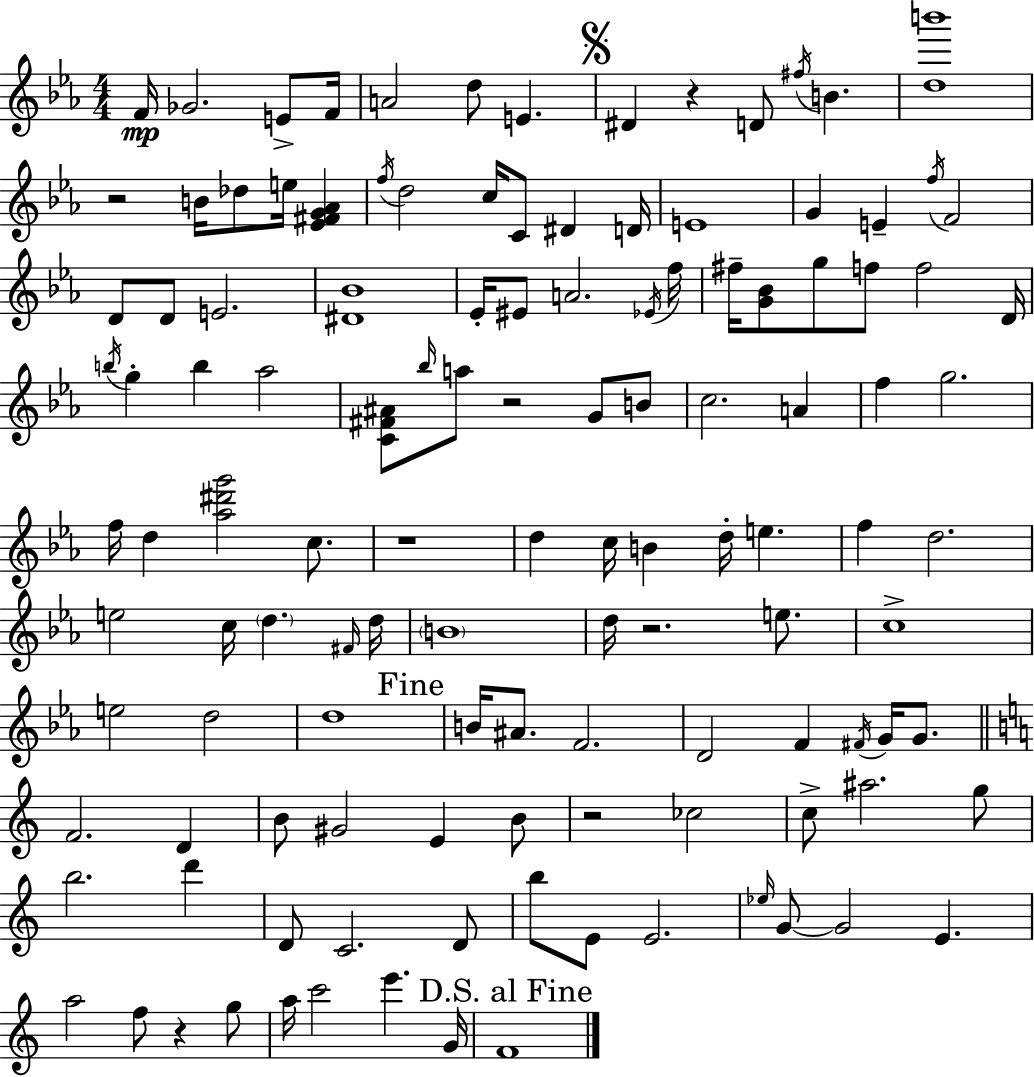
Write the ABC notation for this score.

X:1
T:
M:4/4
L:1/8
K:Cm
!mp!F/2 _G6 !accent!=E F/2 | =A4 d =E3 !segno!| ^D2 z2 =D {/^f/2} =B3 | [d=b']8 |
z4 =B/2 _d =e/2 [_E^FGA]2 | {/f/2} d4 c/2 C ^D2 =D/2 | =E8 | G2 !tenuto!=E2 {/f/2} F4 |
D D =E6 | [^DB]8 | .E/2 ^E =A6 {/_E/2} f/2 | !tenuto!^f/2 [GB] g =f =f4 D/2 |
{/=b/2} .g2 =b2 a4 | [C^F^A] {b/2} =a z4 G =B | c6 =A2 | f2 g6 |
f/2 d2 [a^d'g']4 c3/2 | z8 | d2 c/2 =B2 .d/2 =e3 | f2 d6 |
=e4 c/2 d3 {^F/2} d/2 | =B8 | d/2 z6 =e3/2 | !accent!c8 |
=e4 d4 | d8 "^Fine"| =B/2 ^A3/2 F6 | D4 F2 {/^F/2} G/2 G3/2 ||
K:C
F6 D2 | B ^G4 E2 B | z4 _c4 | !accent!c ^a6 g |
b6 d'2 | D C6 D | b E E6 | {_e/2} G- G4 =E3 |
a4 f z2 g | a/2 c'4 e'3 G/2 | F8 "^D.S. al Fine"|]